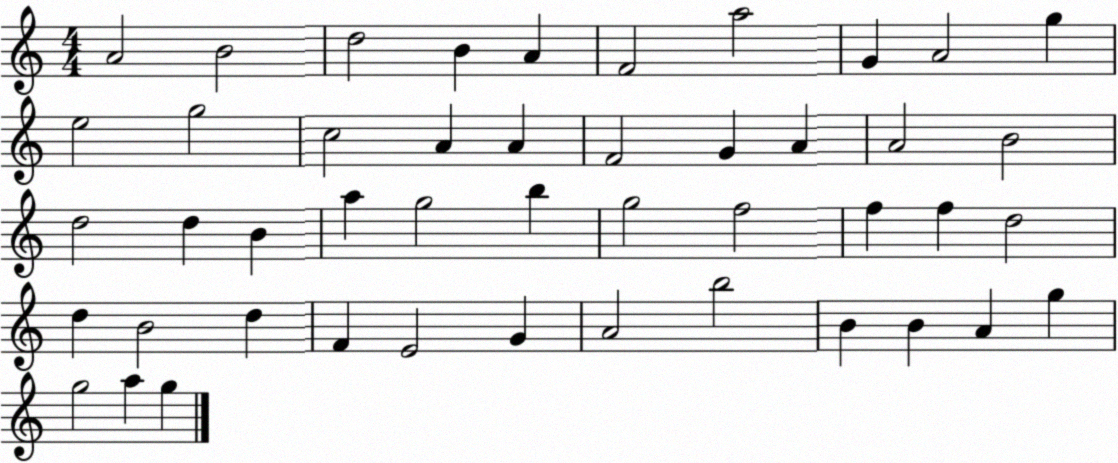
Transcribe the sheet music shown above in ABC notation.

X:1
T:
M:4/4
L:1/8
K:C
A4 B4 | d4 B2 A2 | F4 a4 | G2 A4 g2 |
e4 g4 | c4 A2 A2 | F4 G2 A2 | A4 B4 |
d4 d2 B2 | a2 g4 b2 | g4 f4 | f2 f2 d4 |
d2 B4 d2 | F2 E4 G2 | A4 b4 | B2 B2 A2 g2 |
g4 a2 g2 |]